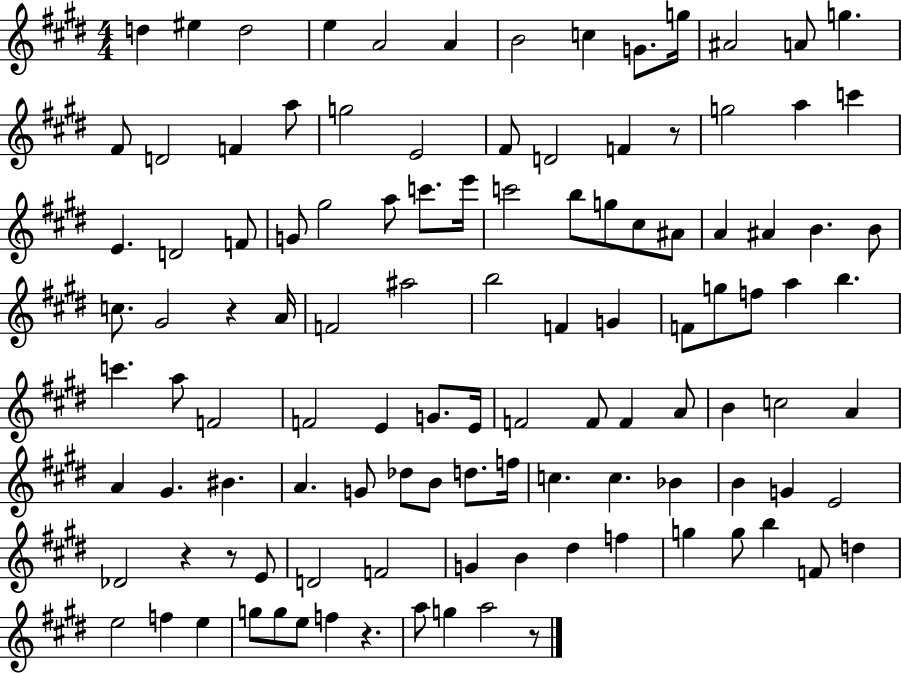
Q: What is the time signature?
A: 4/4